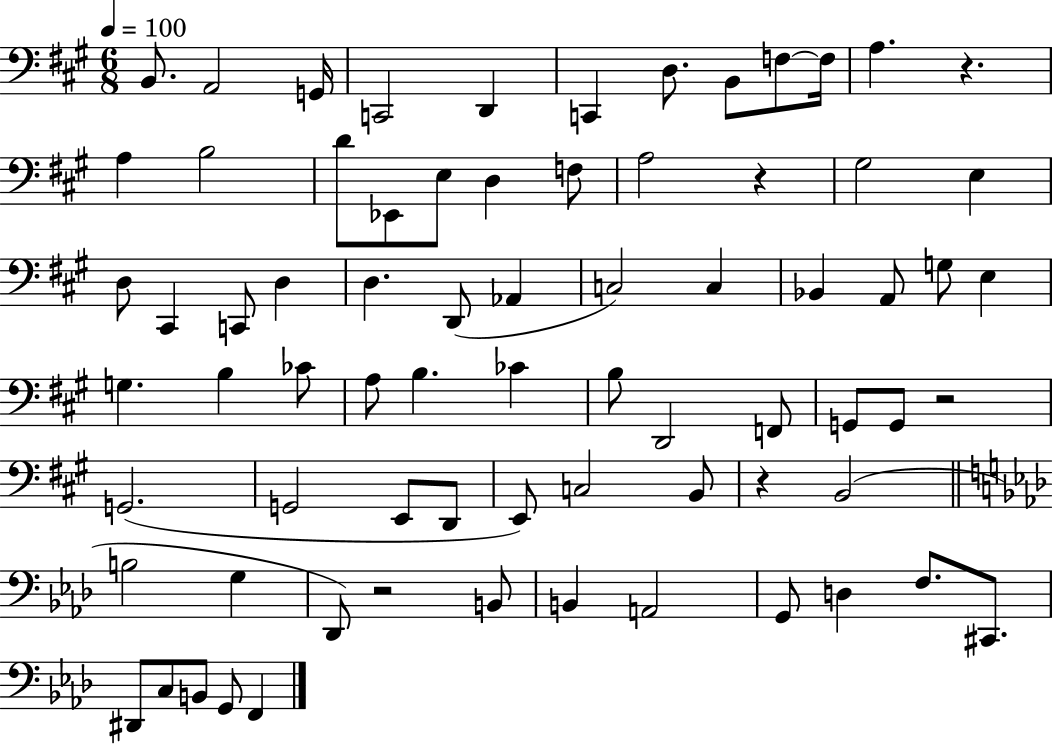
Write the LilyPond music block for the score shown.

{
  \clef bass
  \numericTimeSignature
  \time 6/8
  \key a \major
  \tempo 4 = 100
  b,8. a,2 g,16 | c,2 d,4 | c,4 d8. b,8 f8~ f16 | a4. r4. | \break a4 b2 | d'8 ees,8 e8 d4 f8 | a2 r4 | gis2 e4 | \break d8 cis,4 c,8 d4 | d4. d,8( aes,4 | c2) c4 | bes,4 a,8 g8 e4 | \break g4. b4 ces'8 | a8 b4. ces'4 | b8 d,2 f,8 | g,8 g,8 r2 | \break g,2.( | g,2 e,8 d,8 | e,8) c2 b,8 | r4 b,2( | \break \bar "||" \break \key aes \major b2 g4 | des,8) r2 b,8 | b,4 a,2 | g,8 d4 f8. cis,8. | \break dis,8 c8 b,8 g,8 f,4 | \bar "|."
}